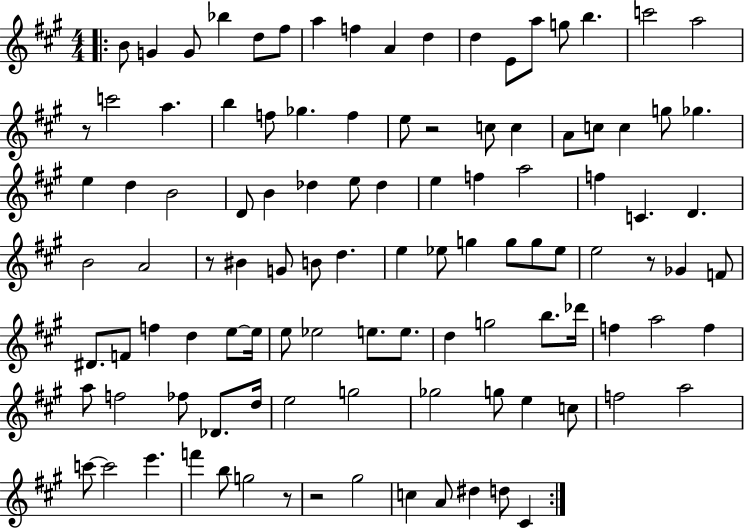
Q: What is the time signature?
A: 4/4